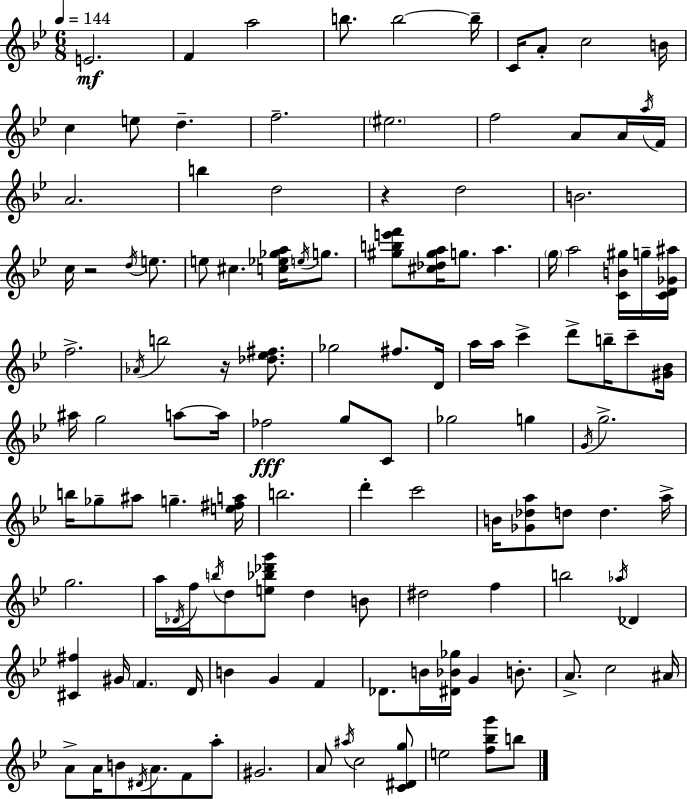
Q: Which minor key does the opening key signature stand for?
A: G minor